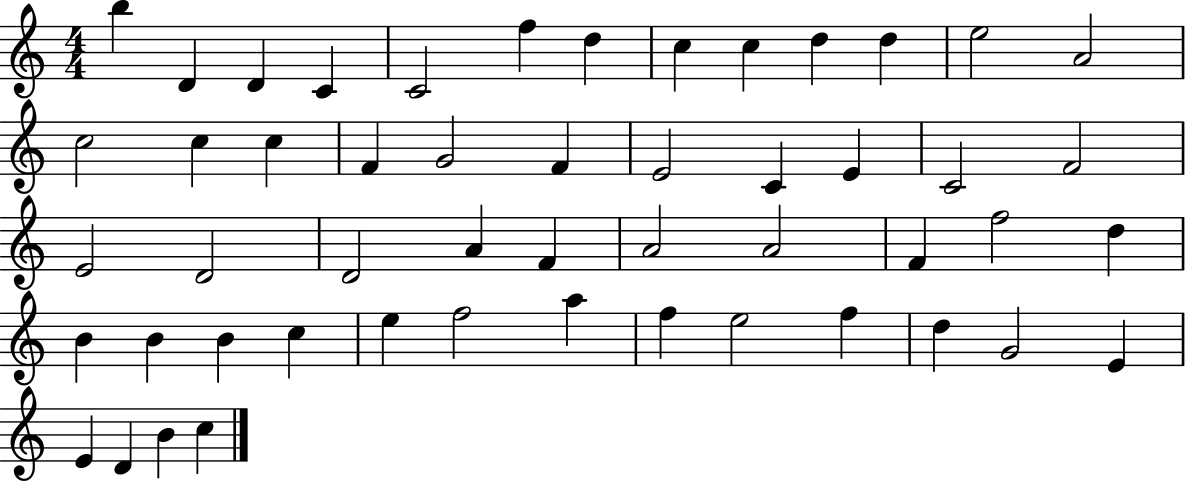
X:1
T:
M:4/4
L:1/8
K:C
b2 D2 D2 C2 | C4 f2 d2 | c2 c2 d2 d2 | e4 A4 |
c4 c2 c2 | F2 G4 F2 | E4 C2 E2 | C4 F4 |
E4 D4 | D4 A2 F2 | A4 A4 | F2 f4 d2 |
B2 B2 B2 c2 | e2 f4 a2 | f2 e4 f2 | d2 G4 E2 |
E2 D2 B2 c2 |]